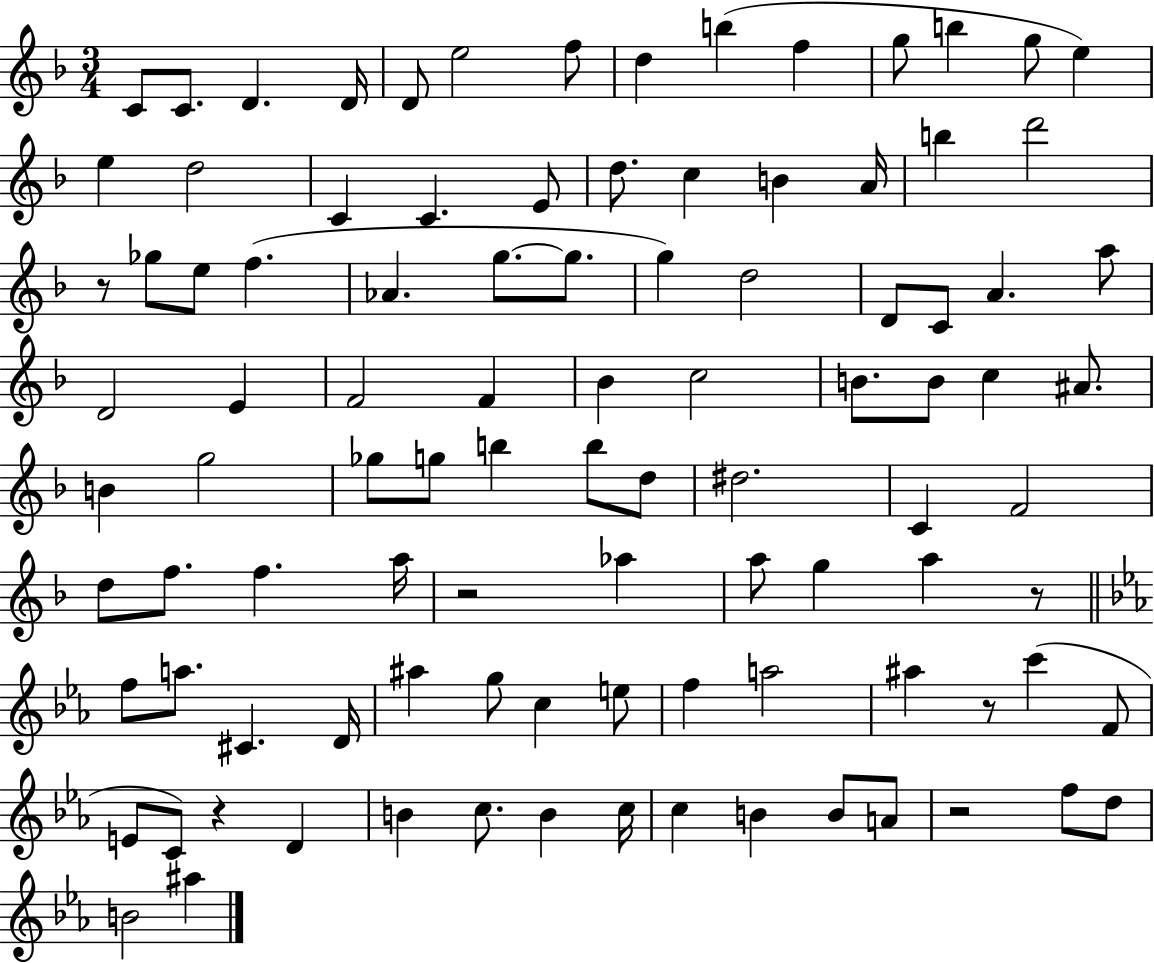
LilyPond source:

{
  \clef treble
  \numericTimeSignature
  \time 3/4
  \key f \major
  c'8 c'8. d'4. d'16 | d'8 e''2 f''8 | d''4 b''4( f''4 | g''8 b''4 g''8 e''4) | \break e''4 d''2 | c'4 c'4. e'8 | d''8. c''4 b'4 a'16 | b''4 d'''2 | \break r8 ges''8 e''8 f''4.( | aes'4. g''8.~ g''8. | g''4) d''2 | d'8 c'8 a'4. a''8 | \break d'2 e'4 | f'2 f'4 | bes'4 c''2 | b'8. b'8 c''4 ais'8. | \break b'4 g''2 | ges''8 g''8 b''4 b''8 d''8 | dis''2. | c'4 f'2 | \break d''8 f''8. f''4. a''16 | r2 aes''4 | a''8 g''4 a''4 r8 | \bar "||" \break \key ees \major f''8 a''8. cis'4. d'16 | ais''4 g''8 c''4 e''8 | f''4 a''2 | ais''4 r8 c'''4( f'8 | \break e'8 c'8) r4 d'4 | b'4 c''8. b'4 c''16 | c''4 b'4 b'8 a'8 | r2 f''8 d''8 | \break b'2 ais''4 | \bar "|."
}